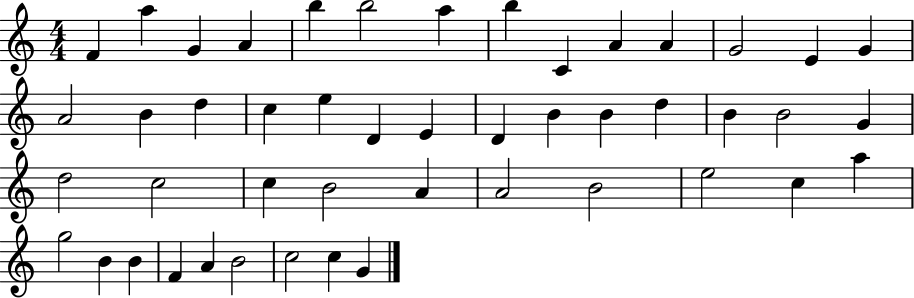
F4/q A5/q G4/q A4/q B5/q B5/h A5/q B5/q C4/q A4/q A4/q G4/h E4/q G4/q A4/h B4/q D5/q C5/q E5/q D4/q E4/q D4/q B4/q B4/q D5/q B4/q B4/h G4/q D5/h C5/h C5/q B4/h A4/q A4/h B4/h E5/h C5/q A5/q G5/h B4/q B4/q F4/q A4/q B4/h C5/h C5/q G4/q